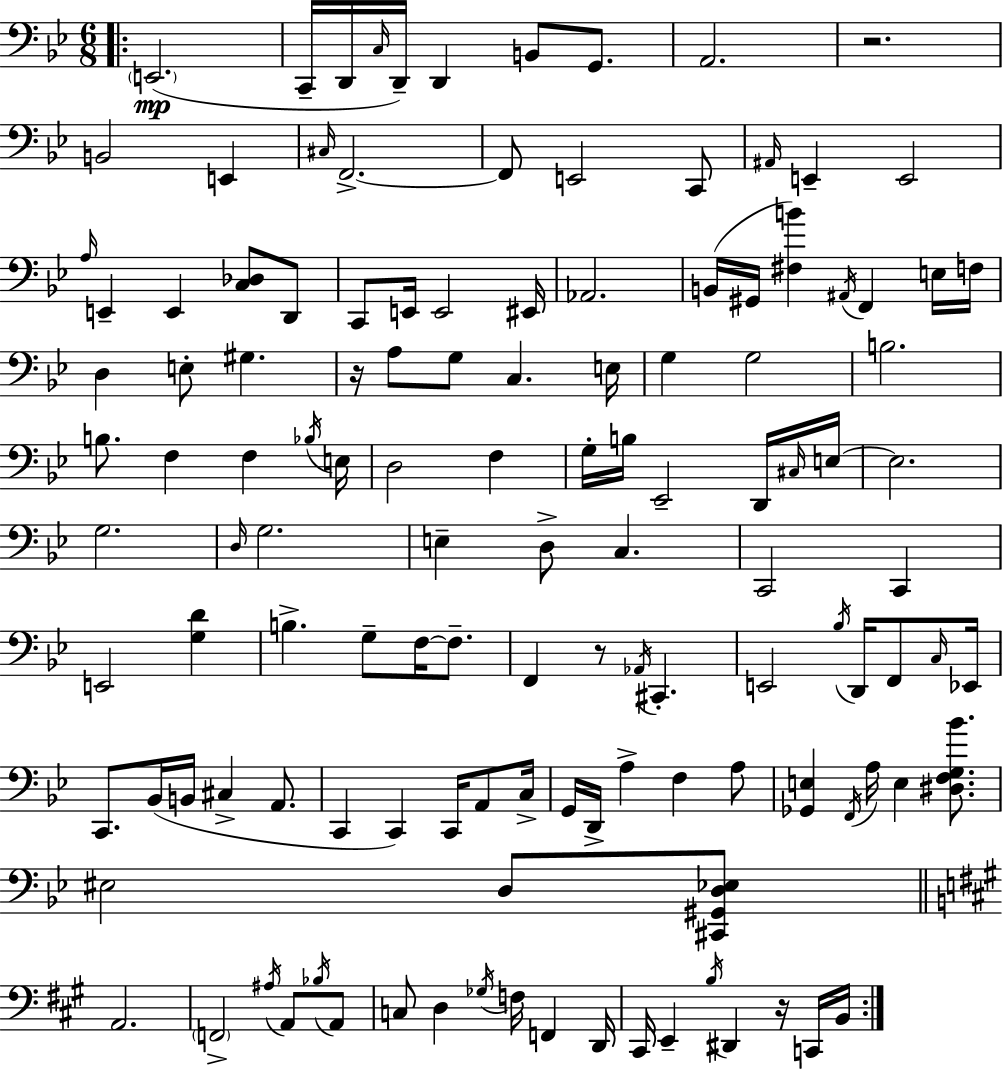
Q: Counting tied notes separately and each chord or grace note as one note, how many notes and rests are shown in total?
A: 128